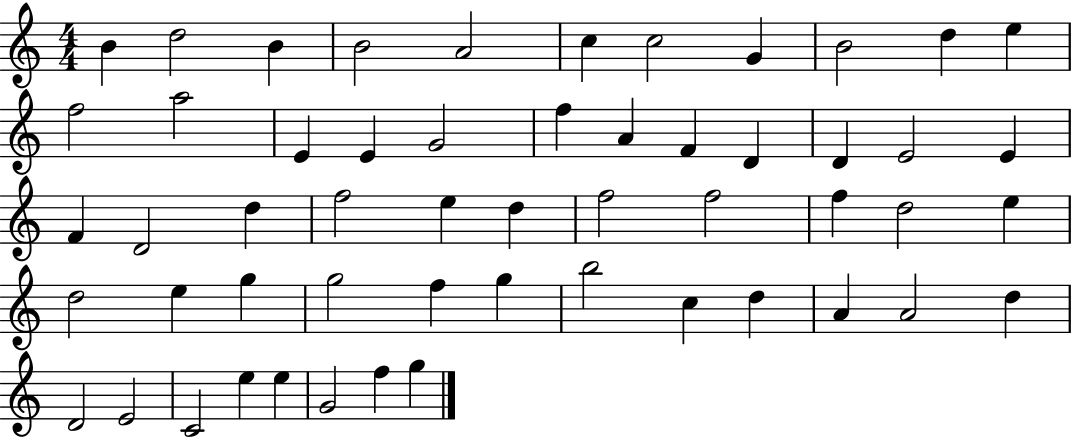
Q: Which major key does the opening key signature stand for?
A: C major